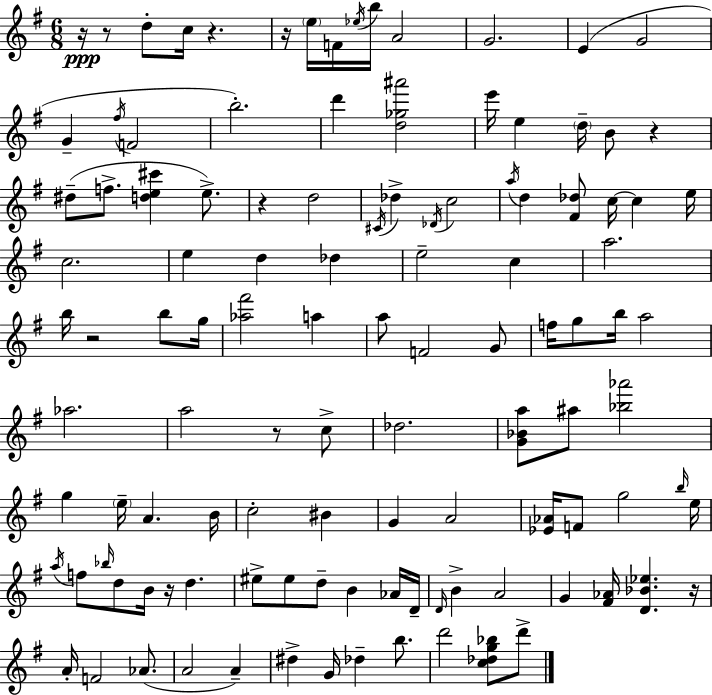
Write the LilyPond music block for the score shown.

{
  \clef treble
  \numericTimeSignature
  \time 6/8
  \key e \minor
  r16\ppp r8 d''8-. c''16 r4. | r16 \parenthesize e''16 f'16 \acciaccatura { ees''16 } b''16 a'2 | g'2. | e'4( g'2 | \break g'4-- \acciaccatura { fis''16 } f'2 | b''2.-.) | d'''4 <d'' ges'' ais'''>2 | e'''16 e''4 \parenthesize d''16-- b'8 r4 | \break dis''8--( f''8.-> <d'' e'' cis'''>4 e''8.->) | r4 d''2 | \acciaccatura { cis'16 } des''4-> \acciaccatura { des'16 } c''2 | \acciaccatura { a''16 } d''4 <fis' des''>8 c''16~ c''4 e''16 | \break c''2. | e''4 d''4 des''4 | e''2-- c''4 | a''2. | \break b''16 r2 b''8 g''16 | <aes'' fis'''>2 a''4 | a''8 f'2 g'8 | f''16 g''8 b''16 a''2 | \break aes''2. | a''2 r8 c''8-> | des''2. | <g' bes' a''>8 ais''8 <bes'' aes'''>2 | \break g''4 \parenthesize e''16-- a'4. b'16 | c''2-. bis'4 | g'4 a'2 | <ees' aes'>16 f'8 g''2 \grace { b''16 } e''16 | \break \acciaccatura { a''16 } f''8 \grace { bes''16 } d''8 b'16 r16 d''4. | eis''8-> eis''8 d''8-- b'4 aes'16 d'16-- | \grace { d'16 } b'4-> a'2 | g'4 <fis' aes'>16 <d' bes' ees''>4. r16 | \break a'16-. f'2 aes'8.( | a'2 a'4--) | dis''4-> g'16 des''4-- b''8. | d'''2 <c'' des'' g'' bes''>8 d'''8-> | \break \bar "|."
}